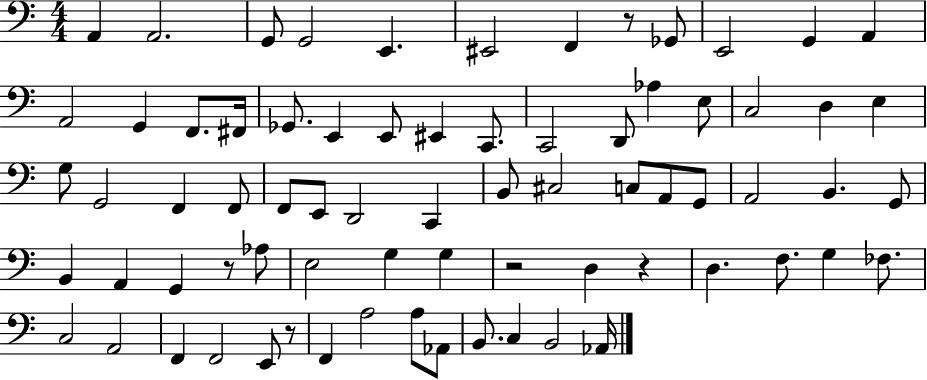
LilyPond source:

{
  \clef bass
  \numericTimeSignature
  \time 4/4
  \key c \major
  a,4 a,2. | g,8 g,2 e,4. | eis,2 f,4 r8 ges,8 | e,2 g,4 a,4 | \break a,2 g,4 f,8. fis,16 | ges,8. e,4 e,8 eis,4 c,8. | c,2 d,8 aes4 e8 | c2 d4 e4 | \break g8 g,2 f,4 f,8 | f,8 e,8 d,2 c,4 | b,8 cis2 c8 a,8 g,8 | a,2 b,4. g,8 | \break b,4 a,4 g,4 r8 aes8 | e2 g4 g4 | r2 d4 r4 | d4. f8. g4 fes8. | \break c2 a,2 | f,4 f,2 e,8 r8 | f,4 a2 a8 aes,8 | b,8. c4 b,2 aes,16 | \break \bar "|."
}